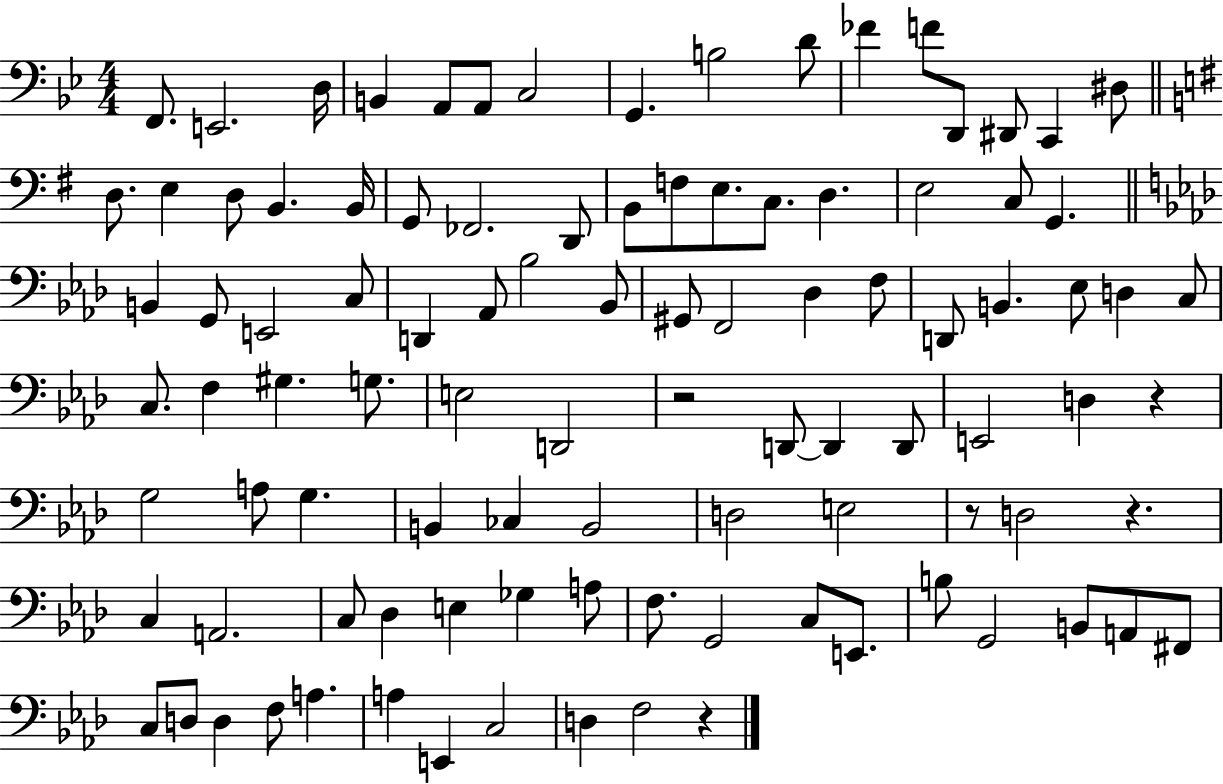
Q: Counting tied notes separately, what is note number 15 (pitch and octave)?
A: C2